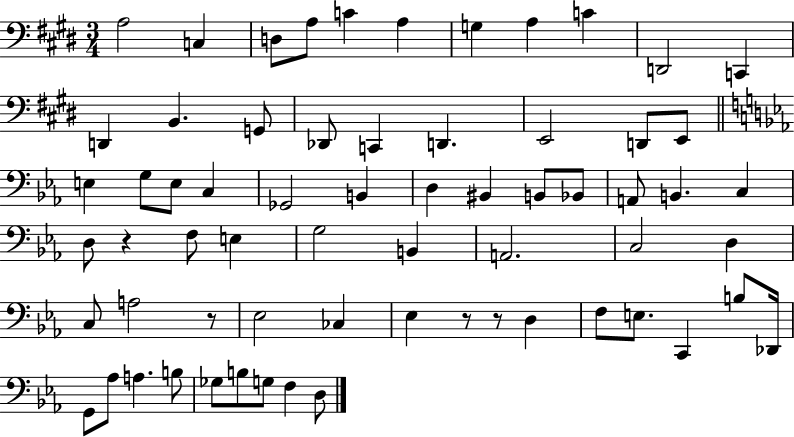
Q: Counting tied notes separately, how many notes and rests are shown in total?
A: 65